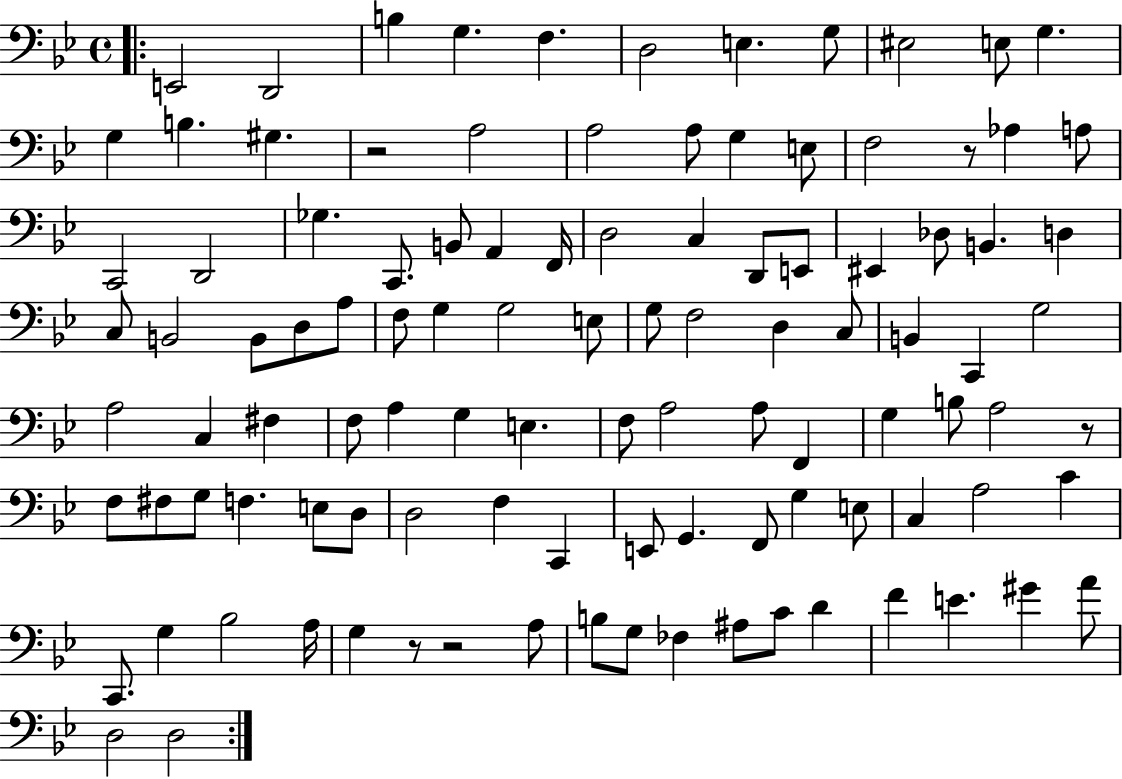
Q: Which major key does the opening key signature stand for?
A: Bb major